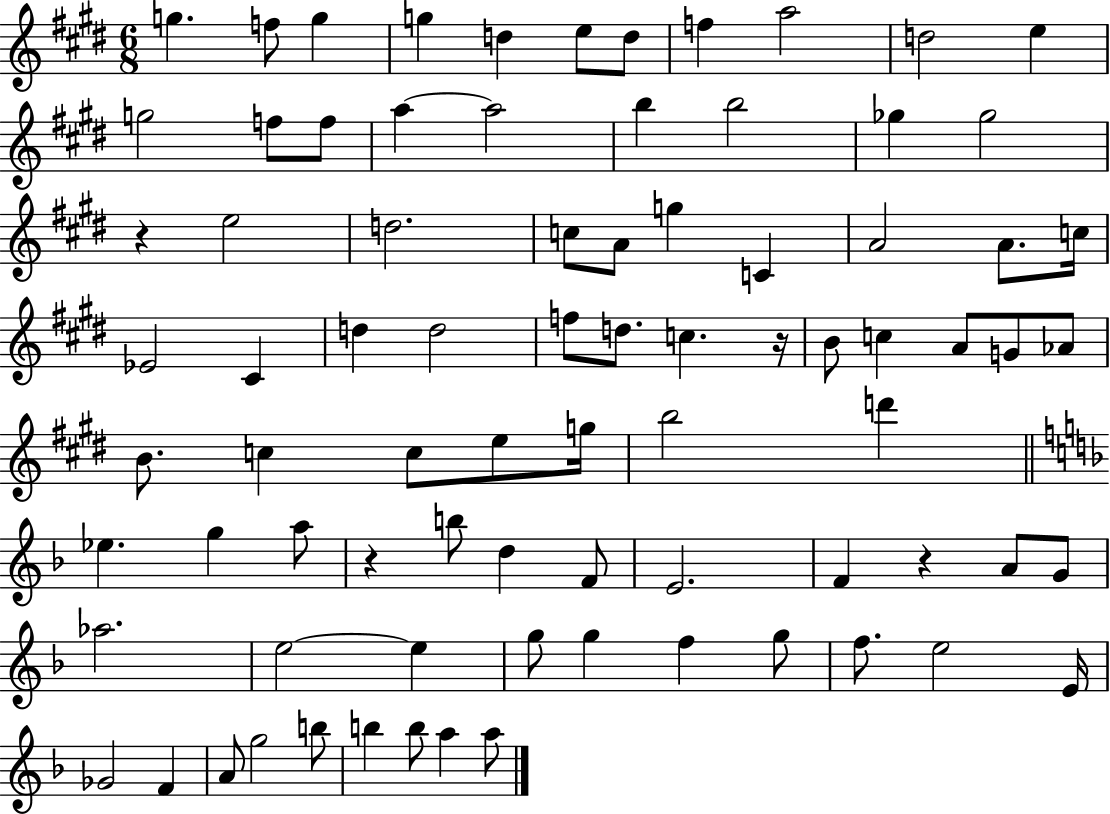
G5/q. F5/e G5/q G5/q D5/q E5/e D5/e F5/q A5/h D5/h E5/q G5/h F5/e F5/e A5/q A5/h B5/q B5/h Gb5/q Gb5/h R/q E5/h D5/h. C5/e A4/e G5/q C4/q A4/h A4/e. C5/s Eb4/h C#4/q D5/q D5/h F5/e D5/e. C5/q. R/s B4/e C5/q A4/e G4/e Ab4/e B4/e. C5/q C5/e E5/e G5/s B5/h D6/q Eb5/q. G5/q A5/e R/q B5/e D5/q F4/e E4/h. F4/q R/q A4/e G4/e Ab5/h. E5/h E5/q G5/e G5/q F5/q G5/e F5/e. E5/h E4/s Gb4/h F4/q A4/e G5/h B5/e B5/q B5/e A5/q A5/e